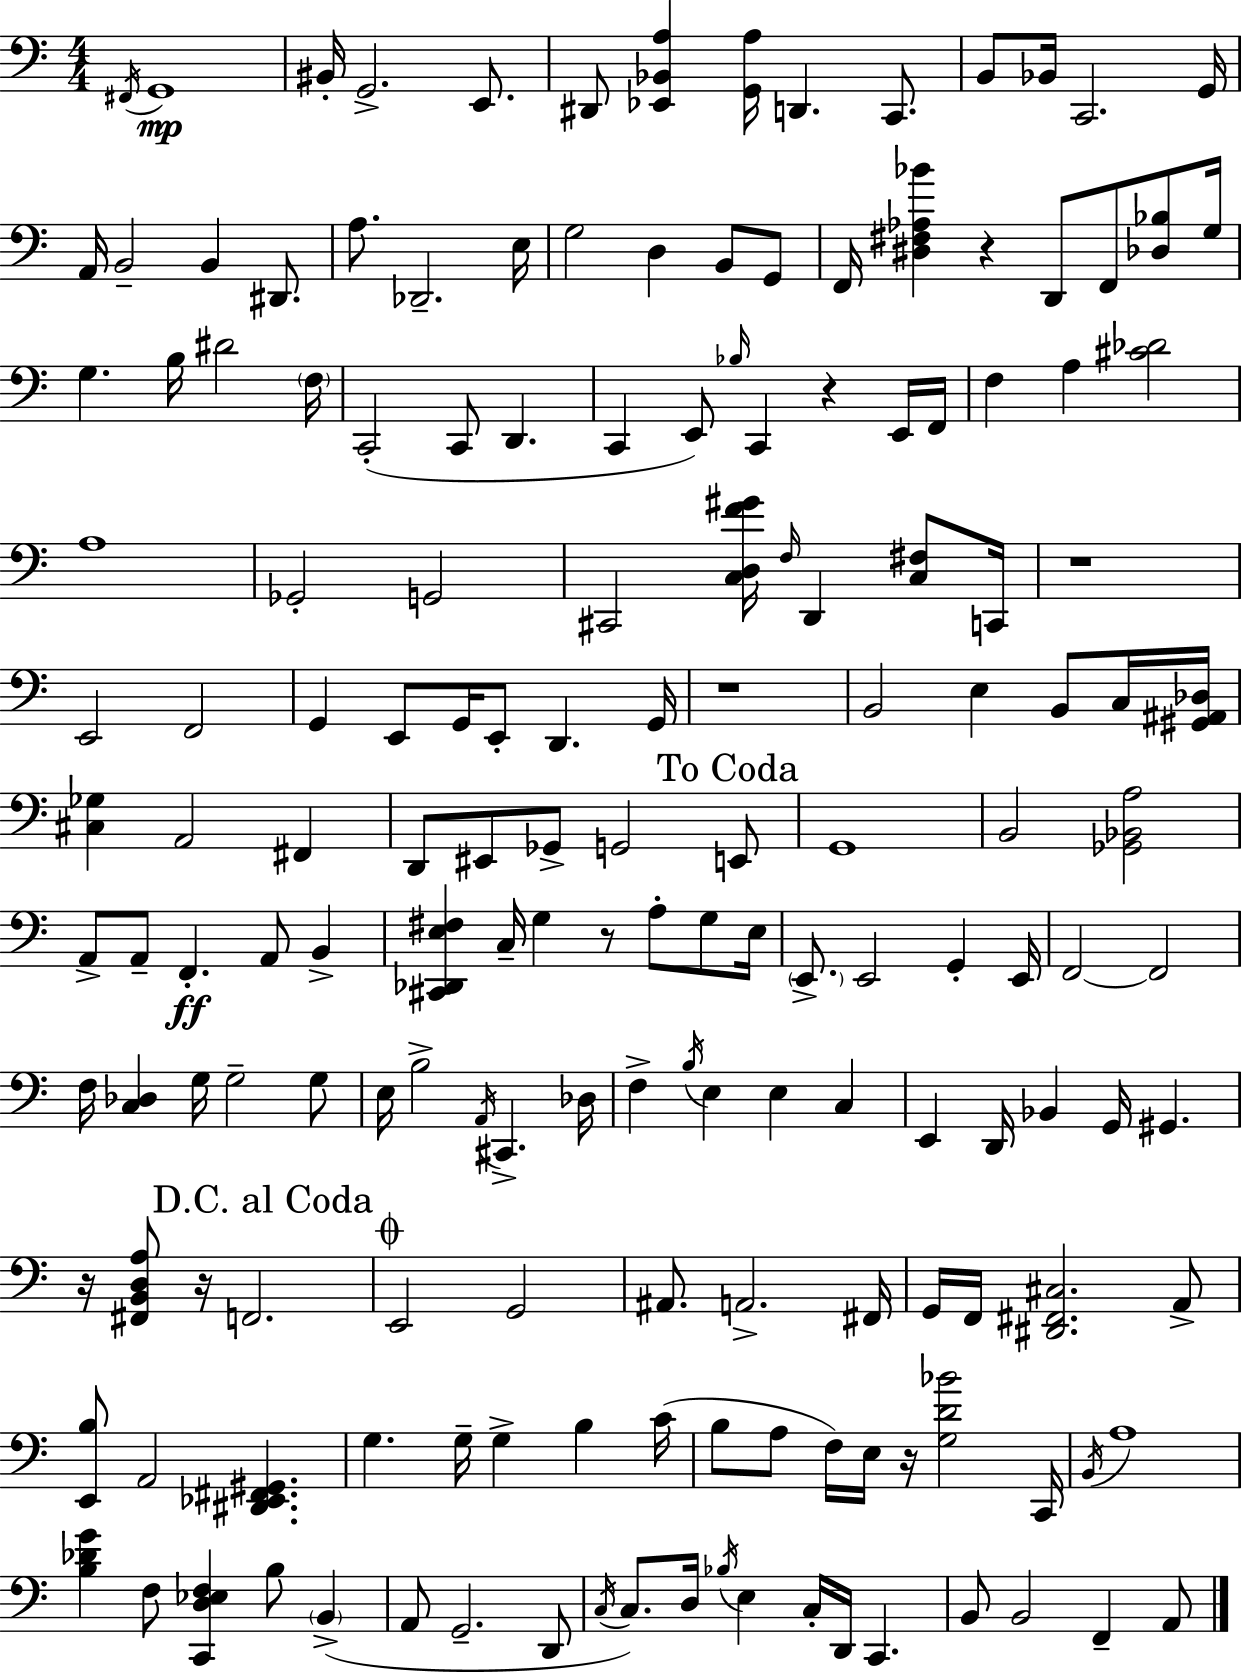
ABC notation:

X:1
T:
M:4/4
L:1/8
K:Am clef=bass
{/^F,,/2} !mp!G,,8 | .^B,,/2 !accent!G,,6 E,,3/2 | ^D,, [_E,,_B,,A,]2 [G,,A,]/2 =D,,3 C,,3/2 | B,, _B,,/2 C,,6 G,,/2 |
A,,/2 !tenuto!B,,4 B,,2 ^D,,3/2 | A,3/2 !tenuto!_D,,6 E,/2 | G,4 D,2 B,, G,, | F,,/2 [^D,^F,_A,_B]2 z2 =D,, =F,, [_D,_B,] G,/2 |
G,3 B,/2 ^D4 F,/2 | (.C,,4 C,, D,,3 | C,,2 E,,) {_B,/2} C,,2 z2 E,,/2 F,,/2 | F,2 A,2 [^C_D]4 |
A,8 | ._G,,4 =G,,4 | ^C,,4 [=C,D,F^G]/2 {F,/2} D,,2 [=C,^F,] =C,,/2 | z8 |
E,,4 F,,4 | G,,2 E,, G,,/2 .E,, D,,3 G,,/2 | z8 | B,,4 E,2 B,, C,/2 [^G,,^A,,_D,]/2 |
[^C,_G,]2 A,,4 ^F,,2 | D,, ^E,, !accent!_G,, =G,,4 =E,, "^To Coda"| G,,8 | B,,4 [_G,,_B,,A,]4 |
!accent!A,, !tenuto!A,, !ff!.F,,3 A,, !accent!B,,2 | [^C,,_D,,E,^F,]2 !tenuto!=C,/2 G,2 z .A, G, E,/2 | !accent!E,,3/2 E,,4 .G,,2 E,,/2 | F,,4- F,,4 |
F,/2 [C,_D,]2 G,/2 !tenuto!G,4 G, | E,/2 !accent!B,4 {/A,,/2} !accent!^C,,3 _D,/2 | !accent!F,2 {/B,/2} E,2 E,2 C,2 | E,,2 D,,/2 _B,,2 G,,/2 ^G,,3 |
z/2 [^F,,B,,D,A,] z/2 =F,,6 "^D.C. al Coda"| !coda!E,,4 G,,4 | ^A,,3/2 !accent!=A,,6 ^F,,/2 | G,,/2 F,,/2 [^D,,^F,,^C,]6 !accent!A,, |
[E,,B,] A,,4 [^D,,_E,,^F,,^G,,]3 | G,3 !tenuto!G,/2 !accent!G,2 B,2 (C/2 | B, A, F,/2) E,/2 z/2 [G,D_B]4 C,,/2 | {/B,,/2} A,8 |
[B,_DG]2 F, [C,,=D,_E,F,]2 B, (!accent!B,,2 | A,, !tenuto!G,,6 D,, | {/C,/2} C,3/2) D,/2 {/_B,/2} E,2 .C,/2 D,,/2 C,,3 | B,, B,,4 !tenuto!F,,2 A,, |]